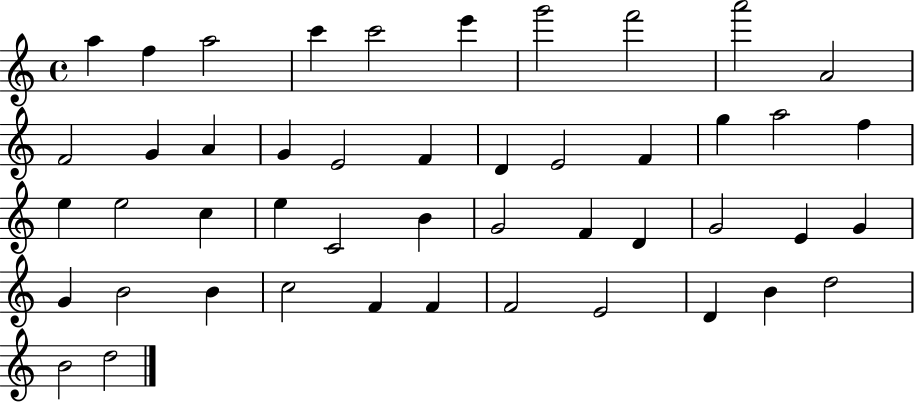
{
  \clef treble
  \time 4/4
  \defaultTimeSignature
  \key c \major
  a''4 f''4 a''2 | c'''4 c'''2 e'''4 | g'''2 f'''2 | a'''2 a'2 | \break f'2 g'4 a'4 | g'4 e'2 f'4 | d'4 e'2 f'4 | g''4 a''2 f''4 | \break e''4 e''2 c''4 | e''4 c'2 b'4 | g'2 f'4 d'4 | g'2 e'4 g'4 | \break g'4 b'2 b'4 | c''2 f'4 f'4 | f'2 e'2 | d'4 b'4 d''2 | \break b'2 d''2 | \bar "|."
}